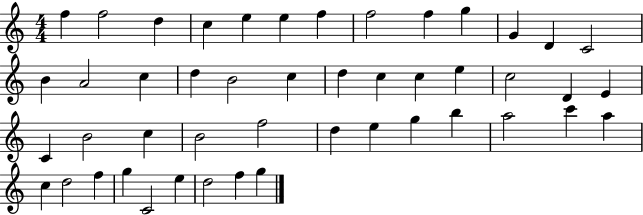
X:1
T:
M:4/4
L:1/8
K:C
f2 f4 d2 | c2 e2 e2 f2 | f4 f2 g2 | G2 D2 C4 |
B2 A4 c2 | d2 B4 c2 | d2 c2 c2 e2 | c4 D2 E2 |
C2 B4 c2 | B4 f4 | d2 e2 g2 b2 | a4 c'2 a2 |
c2 d4 f2 | g2 C4 e2 | d4 f2 g2 |]